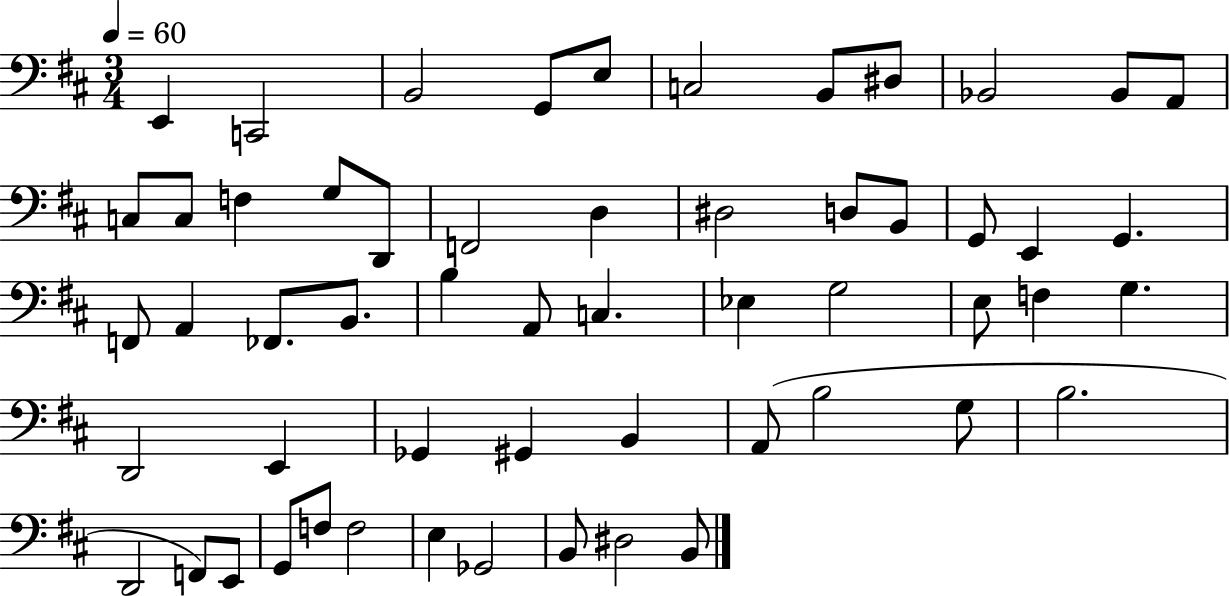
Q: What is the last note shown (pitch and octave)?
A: B2